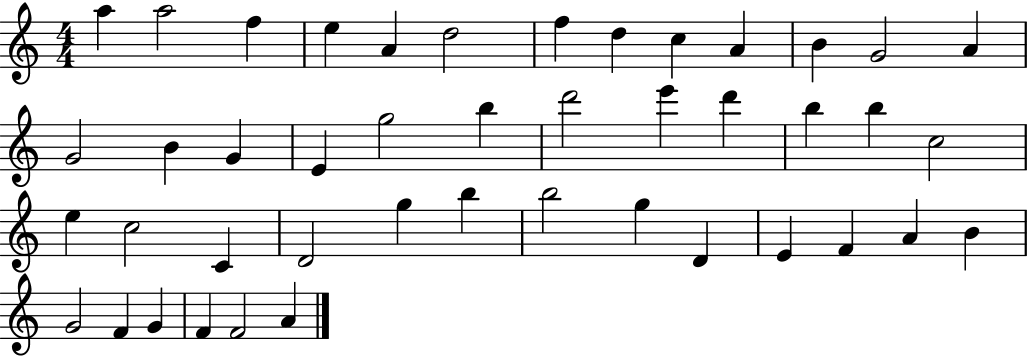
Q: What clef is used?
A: treble